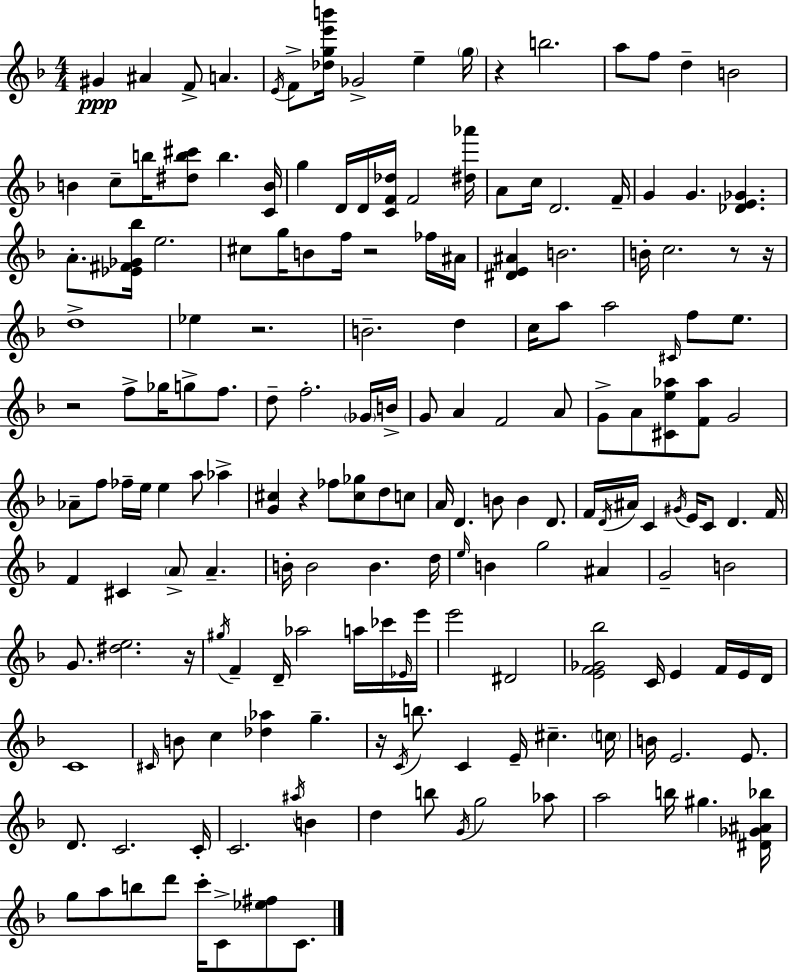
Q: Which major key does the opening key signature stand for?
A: F major